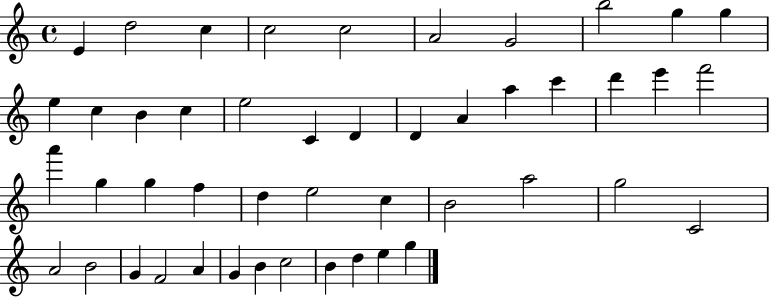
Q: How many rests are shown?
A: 0